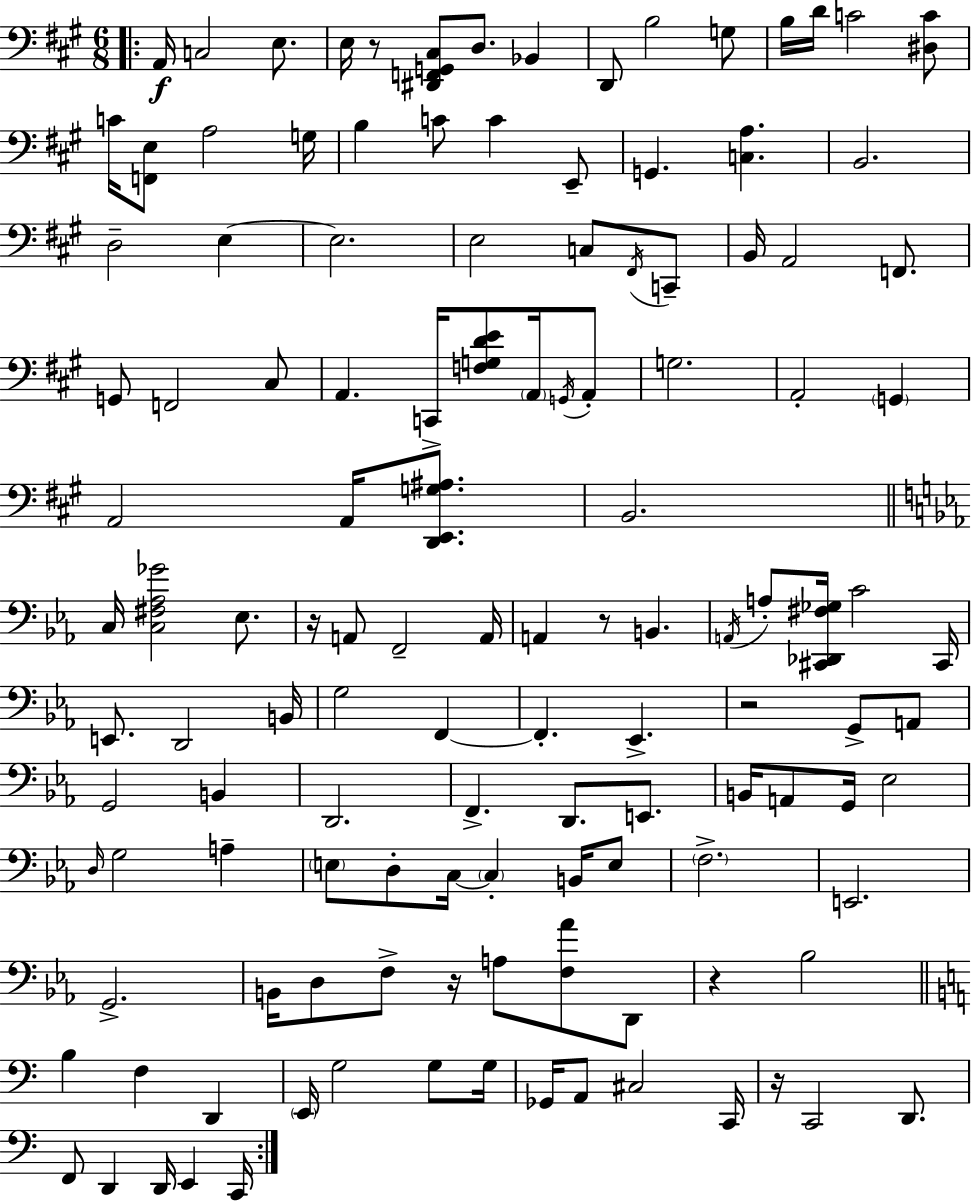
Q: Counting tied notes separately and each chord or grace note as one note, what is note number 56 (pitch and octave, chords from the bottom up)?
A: F2